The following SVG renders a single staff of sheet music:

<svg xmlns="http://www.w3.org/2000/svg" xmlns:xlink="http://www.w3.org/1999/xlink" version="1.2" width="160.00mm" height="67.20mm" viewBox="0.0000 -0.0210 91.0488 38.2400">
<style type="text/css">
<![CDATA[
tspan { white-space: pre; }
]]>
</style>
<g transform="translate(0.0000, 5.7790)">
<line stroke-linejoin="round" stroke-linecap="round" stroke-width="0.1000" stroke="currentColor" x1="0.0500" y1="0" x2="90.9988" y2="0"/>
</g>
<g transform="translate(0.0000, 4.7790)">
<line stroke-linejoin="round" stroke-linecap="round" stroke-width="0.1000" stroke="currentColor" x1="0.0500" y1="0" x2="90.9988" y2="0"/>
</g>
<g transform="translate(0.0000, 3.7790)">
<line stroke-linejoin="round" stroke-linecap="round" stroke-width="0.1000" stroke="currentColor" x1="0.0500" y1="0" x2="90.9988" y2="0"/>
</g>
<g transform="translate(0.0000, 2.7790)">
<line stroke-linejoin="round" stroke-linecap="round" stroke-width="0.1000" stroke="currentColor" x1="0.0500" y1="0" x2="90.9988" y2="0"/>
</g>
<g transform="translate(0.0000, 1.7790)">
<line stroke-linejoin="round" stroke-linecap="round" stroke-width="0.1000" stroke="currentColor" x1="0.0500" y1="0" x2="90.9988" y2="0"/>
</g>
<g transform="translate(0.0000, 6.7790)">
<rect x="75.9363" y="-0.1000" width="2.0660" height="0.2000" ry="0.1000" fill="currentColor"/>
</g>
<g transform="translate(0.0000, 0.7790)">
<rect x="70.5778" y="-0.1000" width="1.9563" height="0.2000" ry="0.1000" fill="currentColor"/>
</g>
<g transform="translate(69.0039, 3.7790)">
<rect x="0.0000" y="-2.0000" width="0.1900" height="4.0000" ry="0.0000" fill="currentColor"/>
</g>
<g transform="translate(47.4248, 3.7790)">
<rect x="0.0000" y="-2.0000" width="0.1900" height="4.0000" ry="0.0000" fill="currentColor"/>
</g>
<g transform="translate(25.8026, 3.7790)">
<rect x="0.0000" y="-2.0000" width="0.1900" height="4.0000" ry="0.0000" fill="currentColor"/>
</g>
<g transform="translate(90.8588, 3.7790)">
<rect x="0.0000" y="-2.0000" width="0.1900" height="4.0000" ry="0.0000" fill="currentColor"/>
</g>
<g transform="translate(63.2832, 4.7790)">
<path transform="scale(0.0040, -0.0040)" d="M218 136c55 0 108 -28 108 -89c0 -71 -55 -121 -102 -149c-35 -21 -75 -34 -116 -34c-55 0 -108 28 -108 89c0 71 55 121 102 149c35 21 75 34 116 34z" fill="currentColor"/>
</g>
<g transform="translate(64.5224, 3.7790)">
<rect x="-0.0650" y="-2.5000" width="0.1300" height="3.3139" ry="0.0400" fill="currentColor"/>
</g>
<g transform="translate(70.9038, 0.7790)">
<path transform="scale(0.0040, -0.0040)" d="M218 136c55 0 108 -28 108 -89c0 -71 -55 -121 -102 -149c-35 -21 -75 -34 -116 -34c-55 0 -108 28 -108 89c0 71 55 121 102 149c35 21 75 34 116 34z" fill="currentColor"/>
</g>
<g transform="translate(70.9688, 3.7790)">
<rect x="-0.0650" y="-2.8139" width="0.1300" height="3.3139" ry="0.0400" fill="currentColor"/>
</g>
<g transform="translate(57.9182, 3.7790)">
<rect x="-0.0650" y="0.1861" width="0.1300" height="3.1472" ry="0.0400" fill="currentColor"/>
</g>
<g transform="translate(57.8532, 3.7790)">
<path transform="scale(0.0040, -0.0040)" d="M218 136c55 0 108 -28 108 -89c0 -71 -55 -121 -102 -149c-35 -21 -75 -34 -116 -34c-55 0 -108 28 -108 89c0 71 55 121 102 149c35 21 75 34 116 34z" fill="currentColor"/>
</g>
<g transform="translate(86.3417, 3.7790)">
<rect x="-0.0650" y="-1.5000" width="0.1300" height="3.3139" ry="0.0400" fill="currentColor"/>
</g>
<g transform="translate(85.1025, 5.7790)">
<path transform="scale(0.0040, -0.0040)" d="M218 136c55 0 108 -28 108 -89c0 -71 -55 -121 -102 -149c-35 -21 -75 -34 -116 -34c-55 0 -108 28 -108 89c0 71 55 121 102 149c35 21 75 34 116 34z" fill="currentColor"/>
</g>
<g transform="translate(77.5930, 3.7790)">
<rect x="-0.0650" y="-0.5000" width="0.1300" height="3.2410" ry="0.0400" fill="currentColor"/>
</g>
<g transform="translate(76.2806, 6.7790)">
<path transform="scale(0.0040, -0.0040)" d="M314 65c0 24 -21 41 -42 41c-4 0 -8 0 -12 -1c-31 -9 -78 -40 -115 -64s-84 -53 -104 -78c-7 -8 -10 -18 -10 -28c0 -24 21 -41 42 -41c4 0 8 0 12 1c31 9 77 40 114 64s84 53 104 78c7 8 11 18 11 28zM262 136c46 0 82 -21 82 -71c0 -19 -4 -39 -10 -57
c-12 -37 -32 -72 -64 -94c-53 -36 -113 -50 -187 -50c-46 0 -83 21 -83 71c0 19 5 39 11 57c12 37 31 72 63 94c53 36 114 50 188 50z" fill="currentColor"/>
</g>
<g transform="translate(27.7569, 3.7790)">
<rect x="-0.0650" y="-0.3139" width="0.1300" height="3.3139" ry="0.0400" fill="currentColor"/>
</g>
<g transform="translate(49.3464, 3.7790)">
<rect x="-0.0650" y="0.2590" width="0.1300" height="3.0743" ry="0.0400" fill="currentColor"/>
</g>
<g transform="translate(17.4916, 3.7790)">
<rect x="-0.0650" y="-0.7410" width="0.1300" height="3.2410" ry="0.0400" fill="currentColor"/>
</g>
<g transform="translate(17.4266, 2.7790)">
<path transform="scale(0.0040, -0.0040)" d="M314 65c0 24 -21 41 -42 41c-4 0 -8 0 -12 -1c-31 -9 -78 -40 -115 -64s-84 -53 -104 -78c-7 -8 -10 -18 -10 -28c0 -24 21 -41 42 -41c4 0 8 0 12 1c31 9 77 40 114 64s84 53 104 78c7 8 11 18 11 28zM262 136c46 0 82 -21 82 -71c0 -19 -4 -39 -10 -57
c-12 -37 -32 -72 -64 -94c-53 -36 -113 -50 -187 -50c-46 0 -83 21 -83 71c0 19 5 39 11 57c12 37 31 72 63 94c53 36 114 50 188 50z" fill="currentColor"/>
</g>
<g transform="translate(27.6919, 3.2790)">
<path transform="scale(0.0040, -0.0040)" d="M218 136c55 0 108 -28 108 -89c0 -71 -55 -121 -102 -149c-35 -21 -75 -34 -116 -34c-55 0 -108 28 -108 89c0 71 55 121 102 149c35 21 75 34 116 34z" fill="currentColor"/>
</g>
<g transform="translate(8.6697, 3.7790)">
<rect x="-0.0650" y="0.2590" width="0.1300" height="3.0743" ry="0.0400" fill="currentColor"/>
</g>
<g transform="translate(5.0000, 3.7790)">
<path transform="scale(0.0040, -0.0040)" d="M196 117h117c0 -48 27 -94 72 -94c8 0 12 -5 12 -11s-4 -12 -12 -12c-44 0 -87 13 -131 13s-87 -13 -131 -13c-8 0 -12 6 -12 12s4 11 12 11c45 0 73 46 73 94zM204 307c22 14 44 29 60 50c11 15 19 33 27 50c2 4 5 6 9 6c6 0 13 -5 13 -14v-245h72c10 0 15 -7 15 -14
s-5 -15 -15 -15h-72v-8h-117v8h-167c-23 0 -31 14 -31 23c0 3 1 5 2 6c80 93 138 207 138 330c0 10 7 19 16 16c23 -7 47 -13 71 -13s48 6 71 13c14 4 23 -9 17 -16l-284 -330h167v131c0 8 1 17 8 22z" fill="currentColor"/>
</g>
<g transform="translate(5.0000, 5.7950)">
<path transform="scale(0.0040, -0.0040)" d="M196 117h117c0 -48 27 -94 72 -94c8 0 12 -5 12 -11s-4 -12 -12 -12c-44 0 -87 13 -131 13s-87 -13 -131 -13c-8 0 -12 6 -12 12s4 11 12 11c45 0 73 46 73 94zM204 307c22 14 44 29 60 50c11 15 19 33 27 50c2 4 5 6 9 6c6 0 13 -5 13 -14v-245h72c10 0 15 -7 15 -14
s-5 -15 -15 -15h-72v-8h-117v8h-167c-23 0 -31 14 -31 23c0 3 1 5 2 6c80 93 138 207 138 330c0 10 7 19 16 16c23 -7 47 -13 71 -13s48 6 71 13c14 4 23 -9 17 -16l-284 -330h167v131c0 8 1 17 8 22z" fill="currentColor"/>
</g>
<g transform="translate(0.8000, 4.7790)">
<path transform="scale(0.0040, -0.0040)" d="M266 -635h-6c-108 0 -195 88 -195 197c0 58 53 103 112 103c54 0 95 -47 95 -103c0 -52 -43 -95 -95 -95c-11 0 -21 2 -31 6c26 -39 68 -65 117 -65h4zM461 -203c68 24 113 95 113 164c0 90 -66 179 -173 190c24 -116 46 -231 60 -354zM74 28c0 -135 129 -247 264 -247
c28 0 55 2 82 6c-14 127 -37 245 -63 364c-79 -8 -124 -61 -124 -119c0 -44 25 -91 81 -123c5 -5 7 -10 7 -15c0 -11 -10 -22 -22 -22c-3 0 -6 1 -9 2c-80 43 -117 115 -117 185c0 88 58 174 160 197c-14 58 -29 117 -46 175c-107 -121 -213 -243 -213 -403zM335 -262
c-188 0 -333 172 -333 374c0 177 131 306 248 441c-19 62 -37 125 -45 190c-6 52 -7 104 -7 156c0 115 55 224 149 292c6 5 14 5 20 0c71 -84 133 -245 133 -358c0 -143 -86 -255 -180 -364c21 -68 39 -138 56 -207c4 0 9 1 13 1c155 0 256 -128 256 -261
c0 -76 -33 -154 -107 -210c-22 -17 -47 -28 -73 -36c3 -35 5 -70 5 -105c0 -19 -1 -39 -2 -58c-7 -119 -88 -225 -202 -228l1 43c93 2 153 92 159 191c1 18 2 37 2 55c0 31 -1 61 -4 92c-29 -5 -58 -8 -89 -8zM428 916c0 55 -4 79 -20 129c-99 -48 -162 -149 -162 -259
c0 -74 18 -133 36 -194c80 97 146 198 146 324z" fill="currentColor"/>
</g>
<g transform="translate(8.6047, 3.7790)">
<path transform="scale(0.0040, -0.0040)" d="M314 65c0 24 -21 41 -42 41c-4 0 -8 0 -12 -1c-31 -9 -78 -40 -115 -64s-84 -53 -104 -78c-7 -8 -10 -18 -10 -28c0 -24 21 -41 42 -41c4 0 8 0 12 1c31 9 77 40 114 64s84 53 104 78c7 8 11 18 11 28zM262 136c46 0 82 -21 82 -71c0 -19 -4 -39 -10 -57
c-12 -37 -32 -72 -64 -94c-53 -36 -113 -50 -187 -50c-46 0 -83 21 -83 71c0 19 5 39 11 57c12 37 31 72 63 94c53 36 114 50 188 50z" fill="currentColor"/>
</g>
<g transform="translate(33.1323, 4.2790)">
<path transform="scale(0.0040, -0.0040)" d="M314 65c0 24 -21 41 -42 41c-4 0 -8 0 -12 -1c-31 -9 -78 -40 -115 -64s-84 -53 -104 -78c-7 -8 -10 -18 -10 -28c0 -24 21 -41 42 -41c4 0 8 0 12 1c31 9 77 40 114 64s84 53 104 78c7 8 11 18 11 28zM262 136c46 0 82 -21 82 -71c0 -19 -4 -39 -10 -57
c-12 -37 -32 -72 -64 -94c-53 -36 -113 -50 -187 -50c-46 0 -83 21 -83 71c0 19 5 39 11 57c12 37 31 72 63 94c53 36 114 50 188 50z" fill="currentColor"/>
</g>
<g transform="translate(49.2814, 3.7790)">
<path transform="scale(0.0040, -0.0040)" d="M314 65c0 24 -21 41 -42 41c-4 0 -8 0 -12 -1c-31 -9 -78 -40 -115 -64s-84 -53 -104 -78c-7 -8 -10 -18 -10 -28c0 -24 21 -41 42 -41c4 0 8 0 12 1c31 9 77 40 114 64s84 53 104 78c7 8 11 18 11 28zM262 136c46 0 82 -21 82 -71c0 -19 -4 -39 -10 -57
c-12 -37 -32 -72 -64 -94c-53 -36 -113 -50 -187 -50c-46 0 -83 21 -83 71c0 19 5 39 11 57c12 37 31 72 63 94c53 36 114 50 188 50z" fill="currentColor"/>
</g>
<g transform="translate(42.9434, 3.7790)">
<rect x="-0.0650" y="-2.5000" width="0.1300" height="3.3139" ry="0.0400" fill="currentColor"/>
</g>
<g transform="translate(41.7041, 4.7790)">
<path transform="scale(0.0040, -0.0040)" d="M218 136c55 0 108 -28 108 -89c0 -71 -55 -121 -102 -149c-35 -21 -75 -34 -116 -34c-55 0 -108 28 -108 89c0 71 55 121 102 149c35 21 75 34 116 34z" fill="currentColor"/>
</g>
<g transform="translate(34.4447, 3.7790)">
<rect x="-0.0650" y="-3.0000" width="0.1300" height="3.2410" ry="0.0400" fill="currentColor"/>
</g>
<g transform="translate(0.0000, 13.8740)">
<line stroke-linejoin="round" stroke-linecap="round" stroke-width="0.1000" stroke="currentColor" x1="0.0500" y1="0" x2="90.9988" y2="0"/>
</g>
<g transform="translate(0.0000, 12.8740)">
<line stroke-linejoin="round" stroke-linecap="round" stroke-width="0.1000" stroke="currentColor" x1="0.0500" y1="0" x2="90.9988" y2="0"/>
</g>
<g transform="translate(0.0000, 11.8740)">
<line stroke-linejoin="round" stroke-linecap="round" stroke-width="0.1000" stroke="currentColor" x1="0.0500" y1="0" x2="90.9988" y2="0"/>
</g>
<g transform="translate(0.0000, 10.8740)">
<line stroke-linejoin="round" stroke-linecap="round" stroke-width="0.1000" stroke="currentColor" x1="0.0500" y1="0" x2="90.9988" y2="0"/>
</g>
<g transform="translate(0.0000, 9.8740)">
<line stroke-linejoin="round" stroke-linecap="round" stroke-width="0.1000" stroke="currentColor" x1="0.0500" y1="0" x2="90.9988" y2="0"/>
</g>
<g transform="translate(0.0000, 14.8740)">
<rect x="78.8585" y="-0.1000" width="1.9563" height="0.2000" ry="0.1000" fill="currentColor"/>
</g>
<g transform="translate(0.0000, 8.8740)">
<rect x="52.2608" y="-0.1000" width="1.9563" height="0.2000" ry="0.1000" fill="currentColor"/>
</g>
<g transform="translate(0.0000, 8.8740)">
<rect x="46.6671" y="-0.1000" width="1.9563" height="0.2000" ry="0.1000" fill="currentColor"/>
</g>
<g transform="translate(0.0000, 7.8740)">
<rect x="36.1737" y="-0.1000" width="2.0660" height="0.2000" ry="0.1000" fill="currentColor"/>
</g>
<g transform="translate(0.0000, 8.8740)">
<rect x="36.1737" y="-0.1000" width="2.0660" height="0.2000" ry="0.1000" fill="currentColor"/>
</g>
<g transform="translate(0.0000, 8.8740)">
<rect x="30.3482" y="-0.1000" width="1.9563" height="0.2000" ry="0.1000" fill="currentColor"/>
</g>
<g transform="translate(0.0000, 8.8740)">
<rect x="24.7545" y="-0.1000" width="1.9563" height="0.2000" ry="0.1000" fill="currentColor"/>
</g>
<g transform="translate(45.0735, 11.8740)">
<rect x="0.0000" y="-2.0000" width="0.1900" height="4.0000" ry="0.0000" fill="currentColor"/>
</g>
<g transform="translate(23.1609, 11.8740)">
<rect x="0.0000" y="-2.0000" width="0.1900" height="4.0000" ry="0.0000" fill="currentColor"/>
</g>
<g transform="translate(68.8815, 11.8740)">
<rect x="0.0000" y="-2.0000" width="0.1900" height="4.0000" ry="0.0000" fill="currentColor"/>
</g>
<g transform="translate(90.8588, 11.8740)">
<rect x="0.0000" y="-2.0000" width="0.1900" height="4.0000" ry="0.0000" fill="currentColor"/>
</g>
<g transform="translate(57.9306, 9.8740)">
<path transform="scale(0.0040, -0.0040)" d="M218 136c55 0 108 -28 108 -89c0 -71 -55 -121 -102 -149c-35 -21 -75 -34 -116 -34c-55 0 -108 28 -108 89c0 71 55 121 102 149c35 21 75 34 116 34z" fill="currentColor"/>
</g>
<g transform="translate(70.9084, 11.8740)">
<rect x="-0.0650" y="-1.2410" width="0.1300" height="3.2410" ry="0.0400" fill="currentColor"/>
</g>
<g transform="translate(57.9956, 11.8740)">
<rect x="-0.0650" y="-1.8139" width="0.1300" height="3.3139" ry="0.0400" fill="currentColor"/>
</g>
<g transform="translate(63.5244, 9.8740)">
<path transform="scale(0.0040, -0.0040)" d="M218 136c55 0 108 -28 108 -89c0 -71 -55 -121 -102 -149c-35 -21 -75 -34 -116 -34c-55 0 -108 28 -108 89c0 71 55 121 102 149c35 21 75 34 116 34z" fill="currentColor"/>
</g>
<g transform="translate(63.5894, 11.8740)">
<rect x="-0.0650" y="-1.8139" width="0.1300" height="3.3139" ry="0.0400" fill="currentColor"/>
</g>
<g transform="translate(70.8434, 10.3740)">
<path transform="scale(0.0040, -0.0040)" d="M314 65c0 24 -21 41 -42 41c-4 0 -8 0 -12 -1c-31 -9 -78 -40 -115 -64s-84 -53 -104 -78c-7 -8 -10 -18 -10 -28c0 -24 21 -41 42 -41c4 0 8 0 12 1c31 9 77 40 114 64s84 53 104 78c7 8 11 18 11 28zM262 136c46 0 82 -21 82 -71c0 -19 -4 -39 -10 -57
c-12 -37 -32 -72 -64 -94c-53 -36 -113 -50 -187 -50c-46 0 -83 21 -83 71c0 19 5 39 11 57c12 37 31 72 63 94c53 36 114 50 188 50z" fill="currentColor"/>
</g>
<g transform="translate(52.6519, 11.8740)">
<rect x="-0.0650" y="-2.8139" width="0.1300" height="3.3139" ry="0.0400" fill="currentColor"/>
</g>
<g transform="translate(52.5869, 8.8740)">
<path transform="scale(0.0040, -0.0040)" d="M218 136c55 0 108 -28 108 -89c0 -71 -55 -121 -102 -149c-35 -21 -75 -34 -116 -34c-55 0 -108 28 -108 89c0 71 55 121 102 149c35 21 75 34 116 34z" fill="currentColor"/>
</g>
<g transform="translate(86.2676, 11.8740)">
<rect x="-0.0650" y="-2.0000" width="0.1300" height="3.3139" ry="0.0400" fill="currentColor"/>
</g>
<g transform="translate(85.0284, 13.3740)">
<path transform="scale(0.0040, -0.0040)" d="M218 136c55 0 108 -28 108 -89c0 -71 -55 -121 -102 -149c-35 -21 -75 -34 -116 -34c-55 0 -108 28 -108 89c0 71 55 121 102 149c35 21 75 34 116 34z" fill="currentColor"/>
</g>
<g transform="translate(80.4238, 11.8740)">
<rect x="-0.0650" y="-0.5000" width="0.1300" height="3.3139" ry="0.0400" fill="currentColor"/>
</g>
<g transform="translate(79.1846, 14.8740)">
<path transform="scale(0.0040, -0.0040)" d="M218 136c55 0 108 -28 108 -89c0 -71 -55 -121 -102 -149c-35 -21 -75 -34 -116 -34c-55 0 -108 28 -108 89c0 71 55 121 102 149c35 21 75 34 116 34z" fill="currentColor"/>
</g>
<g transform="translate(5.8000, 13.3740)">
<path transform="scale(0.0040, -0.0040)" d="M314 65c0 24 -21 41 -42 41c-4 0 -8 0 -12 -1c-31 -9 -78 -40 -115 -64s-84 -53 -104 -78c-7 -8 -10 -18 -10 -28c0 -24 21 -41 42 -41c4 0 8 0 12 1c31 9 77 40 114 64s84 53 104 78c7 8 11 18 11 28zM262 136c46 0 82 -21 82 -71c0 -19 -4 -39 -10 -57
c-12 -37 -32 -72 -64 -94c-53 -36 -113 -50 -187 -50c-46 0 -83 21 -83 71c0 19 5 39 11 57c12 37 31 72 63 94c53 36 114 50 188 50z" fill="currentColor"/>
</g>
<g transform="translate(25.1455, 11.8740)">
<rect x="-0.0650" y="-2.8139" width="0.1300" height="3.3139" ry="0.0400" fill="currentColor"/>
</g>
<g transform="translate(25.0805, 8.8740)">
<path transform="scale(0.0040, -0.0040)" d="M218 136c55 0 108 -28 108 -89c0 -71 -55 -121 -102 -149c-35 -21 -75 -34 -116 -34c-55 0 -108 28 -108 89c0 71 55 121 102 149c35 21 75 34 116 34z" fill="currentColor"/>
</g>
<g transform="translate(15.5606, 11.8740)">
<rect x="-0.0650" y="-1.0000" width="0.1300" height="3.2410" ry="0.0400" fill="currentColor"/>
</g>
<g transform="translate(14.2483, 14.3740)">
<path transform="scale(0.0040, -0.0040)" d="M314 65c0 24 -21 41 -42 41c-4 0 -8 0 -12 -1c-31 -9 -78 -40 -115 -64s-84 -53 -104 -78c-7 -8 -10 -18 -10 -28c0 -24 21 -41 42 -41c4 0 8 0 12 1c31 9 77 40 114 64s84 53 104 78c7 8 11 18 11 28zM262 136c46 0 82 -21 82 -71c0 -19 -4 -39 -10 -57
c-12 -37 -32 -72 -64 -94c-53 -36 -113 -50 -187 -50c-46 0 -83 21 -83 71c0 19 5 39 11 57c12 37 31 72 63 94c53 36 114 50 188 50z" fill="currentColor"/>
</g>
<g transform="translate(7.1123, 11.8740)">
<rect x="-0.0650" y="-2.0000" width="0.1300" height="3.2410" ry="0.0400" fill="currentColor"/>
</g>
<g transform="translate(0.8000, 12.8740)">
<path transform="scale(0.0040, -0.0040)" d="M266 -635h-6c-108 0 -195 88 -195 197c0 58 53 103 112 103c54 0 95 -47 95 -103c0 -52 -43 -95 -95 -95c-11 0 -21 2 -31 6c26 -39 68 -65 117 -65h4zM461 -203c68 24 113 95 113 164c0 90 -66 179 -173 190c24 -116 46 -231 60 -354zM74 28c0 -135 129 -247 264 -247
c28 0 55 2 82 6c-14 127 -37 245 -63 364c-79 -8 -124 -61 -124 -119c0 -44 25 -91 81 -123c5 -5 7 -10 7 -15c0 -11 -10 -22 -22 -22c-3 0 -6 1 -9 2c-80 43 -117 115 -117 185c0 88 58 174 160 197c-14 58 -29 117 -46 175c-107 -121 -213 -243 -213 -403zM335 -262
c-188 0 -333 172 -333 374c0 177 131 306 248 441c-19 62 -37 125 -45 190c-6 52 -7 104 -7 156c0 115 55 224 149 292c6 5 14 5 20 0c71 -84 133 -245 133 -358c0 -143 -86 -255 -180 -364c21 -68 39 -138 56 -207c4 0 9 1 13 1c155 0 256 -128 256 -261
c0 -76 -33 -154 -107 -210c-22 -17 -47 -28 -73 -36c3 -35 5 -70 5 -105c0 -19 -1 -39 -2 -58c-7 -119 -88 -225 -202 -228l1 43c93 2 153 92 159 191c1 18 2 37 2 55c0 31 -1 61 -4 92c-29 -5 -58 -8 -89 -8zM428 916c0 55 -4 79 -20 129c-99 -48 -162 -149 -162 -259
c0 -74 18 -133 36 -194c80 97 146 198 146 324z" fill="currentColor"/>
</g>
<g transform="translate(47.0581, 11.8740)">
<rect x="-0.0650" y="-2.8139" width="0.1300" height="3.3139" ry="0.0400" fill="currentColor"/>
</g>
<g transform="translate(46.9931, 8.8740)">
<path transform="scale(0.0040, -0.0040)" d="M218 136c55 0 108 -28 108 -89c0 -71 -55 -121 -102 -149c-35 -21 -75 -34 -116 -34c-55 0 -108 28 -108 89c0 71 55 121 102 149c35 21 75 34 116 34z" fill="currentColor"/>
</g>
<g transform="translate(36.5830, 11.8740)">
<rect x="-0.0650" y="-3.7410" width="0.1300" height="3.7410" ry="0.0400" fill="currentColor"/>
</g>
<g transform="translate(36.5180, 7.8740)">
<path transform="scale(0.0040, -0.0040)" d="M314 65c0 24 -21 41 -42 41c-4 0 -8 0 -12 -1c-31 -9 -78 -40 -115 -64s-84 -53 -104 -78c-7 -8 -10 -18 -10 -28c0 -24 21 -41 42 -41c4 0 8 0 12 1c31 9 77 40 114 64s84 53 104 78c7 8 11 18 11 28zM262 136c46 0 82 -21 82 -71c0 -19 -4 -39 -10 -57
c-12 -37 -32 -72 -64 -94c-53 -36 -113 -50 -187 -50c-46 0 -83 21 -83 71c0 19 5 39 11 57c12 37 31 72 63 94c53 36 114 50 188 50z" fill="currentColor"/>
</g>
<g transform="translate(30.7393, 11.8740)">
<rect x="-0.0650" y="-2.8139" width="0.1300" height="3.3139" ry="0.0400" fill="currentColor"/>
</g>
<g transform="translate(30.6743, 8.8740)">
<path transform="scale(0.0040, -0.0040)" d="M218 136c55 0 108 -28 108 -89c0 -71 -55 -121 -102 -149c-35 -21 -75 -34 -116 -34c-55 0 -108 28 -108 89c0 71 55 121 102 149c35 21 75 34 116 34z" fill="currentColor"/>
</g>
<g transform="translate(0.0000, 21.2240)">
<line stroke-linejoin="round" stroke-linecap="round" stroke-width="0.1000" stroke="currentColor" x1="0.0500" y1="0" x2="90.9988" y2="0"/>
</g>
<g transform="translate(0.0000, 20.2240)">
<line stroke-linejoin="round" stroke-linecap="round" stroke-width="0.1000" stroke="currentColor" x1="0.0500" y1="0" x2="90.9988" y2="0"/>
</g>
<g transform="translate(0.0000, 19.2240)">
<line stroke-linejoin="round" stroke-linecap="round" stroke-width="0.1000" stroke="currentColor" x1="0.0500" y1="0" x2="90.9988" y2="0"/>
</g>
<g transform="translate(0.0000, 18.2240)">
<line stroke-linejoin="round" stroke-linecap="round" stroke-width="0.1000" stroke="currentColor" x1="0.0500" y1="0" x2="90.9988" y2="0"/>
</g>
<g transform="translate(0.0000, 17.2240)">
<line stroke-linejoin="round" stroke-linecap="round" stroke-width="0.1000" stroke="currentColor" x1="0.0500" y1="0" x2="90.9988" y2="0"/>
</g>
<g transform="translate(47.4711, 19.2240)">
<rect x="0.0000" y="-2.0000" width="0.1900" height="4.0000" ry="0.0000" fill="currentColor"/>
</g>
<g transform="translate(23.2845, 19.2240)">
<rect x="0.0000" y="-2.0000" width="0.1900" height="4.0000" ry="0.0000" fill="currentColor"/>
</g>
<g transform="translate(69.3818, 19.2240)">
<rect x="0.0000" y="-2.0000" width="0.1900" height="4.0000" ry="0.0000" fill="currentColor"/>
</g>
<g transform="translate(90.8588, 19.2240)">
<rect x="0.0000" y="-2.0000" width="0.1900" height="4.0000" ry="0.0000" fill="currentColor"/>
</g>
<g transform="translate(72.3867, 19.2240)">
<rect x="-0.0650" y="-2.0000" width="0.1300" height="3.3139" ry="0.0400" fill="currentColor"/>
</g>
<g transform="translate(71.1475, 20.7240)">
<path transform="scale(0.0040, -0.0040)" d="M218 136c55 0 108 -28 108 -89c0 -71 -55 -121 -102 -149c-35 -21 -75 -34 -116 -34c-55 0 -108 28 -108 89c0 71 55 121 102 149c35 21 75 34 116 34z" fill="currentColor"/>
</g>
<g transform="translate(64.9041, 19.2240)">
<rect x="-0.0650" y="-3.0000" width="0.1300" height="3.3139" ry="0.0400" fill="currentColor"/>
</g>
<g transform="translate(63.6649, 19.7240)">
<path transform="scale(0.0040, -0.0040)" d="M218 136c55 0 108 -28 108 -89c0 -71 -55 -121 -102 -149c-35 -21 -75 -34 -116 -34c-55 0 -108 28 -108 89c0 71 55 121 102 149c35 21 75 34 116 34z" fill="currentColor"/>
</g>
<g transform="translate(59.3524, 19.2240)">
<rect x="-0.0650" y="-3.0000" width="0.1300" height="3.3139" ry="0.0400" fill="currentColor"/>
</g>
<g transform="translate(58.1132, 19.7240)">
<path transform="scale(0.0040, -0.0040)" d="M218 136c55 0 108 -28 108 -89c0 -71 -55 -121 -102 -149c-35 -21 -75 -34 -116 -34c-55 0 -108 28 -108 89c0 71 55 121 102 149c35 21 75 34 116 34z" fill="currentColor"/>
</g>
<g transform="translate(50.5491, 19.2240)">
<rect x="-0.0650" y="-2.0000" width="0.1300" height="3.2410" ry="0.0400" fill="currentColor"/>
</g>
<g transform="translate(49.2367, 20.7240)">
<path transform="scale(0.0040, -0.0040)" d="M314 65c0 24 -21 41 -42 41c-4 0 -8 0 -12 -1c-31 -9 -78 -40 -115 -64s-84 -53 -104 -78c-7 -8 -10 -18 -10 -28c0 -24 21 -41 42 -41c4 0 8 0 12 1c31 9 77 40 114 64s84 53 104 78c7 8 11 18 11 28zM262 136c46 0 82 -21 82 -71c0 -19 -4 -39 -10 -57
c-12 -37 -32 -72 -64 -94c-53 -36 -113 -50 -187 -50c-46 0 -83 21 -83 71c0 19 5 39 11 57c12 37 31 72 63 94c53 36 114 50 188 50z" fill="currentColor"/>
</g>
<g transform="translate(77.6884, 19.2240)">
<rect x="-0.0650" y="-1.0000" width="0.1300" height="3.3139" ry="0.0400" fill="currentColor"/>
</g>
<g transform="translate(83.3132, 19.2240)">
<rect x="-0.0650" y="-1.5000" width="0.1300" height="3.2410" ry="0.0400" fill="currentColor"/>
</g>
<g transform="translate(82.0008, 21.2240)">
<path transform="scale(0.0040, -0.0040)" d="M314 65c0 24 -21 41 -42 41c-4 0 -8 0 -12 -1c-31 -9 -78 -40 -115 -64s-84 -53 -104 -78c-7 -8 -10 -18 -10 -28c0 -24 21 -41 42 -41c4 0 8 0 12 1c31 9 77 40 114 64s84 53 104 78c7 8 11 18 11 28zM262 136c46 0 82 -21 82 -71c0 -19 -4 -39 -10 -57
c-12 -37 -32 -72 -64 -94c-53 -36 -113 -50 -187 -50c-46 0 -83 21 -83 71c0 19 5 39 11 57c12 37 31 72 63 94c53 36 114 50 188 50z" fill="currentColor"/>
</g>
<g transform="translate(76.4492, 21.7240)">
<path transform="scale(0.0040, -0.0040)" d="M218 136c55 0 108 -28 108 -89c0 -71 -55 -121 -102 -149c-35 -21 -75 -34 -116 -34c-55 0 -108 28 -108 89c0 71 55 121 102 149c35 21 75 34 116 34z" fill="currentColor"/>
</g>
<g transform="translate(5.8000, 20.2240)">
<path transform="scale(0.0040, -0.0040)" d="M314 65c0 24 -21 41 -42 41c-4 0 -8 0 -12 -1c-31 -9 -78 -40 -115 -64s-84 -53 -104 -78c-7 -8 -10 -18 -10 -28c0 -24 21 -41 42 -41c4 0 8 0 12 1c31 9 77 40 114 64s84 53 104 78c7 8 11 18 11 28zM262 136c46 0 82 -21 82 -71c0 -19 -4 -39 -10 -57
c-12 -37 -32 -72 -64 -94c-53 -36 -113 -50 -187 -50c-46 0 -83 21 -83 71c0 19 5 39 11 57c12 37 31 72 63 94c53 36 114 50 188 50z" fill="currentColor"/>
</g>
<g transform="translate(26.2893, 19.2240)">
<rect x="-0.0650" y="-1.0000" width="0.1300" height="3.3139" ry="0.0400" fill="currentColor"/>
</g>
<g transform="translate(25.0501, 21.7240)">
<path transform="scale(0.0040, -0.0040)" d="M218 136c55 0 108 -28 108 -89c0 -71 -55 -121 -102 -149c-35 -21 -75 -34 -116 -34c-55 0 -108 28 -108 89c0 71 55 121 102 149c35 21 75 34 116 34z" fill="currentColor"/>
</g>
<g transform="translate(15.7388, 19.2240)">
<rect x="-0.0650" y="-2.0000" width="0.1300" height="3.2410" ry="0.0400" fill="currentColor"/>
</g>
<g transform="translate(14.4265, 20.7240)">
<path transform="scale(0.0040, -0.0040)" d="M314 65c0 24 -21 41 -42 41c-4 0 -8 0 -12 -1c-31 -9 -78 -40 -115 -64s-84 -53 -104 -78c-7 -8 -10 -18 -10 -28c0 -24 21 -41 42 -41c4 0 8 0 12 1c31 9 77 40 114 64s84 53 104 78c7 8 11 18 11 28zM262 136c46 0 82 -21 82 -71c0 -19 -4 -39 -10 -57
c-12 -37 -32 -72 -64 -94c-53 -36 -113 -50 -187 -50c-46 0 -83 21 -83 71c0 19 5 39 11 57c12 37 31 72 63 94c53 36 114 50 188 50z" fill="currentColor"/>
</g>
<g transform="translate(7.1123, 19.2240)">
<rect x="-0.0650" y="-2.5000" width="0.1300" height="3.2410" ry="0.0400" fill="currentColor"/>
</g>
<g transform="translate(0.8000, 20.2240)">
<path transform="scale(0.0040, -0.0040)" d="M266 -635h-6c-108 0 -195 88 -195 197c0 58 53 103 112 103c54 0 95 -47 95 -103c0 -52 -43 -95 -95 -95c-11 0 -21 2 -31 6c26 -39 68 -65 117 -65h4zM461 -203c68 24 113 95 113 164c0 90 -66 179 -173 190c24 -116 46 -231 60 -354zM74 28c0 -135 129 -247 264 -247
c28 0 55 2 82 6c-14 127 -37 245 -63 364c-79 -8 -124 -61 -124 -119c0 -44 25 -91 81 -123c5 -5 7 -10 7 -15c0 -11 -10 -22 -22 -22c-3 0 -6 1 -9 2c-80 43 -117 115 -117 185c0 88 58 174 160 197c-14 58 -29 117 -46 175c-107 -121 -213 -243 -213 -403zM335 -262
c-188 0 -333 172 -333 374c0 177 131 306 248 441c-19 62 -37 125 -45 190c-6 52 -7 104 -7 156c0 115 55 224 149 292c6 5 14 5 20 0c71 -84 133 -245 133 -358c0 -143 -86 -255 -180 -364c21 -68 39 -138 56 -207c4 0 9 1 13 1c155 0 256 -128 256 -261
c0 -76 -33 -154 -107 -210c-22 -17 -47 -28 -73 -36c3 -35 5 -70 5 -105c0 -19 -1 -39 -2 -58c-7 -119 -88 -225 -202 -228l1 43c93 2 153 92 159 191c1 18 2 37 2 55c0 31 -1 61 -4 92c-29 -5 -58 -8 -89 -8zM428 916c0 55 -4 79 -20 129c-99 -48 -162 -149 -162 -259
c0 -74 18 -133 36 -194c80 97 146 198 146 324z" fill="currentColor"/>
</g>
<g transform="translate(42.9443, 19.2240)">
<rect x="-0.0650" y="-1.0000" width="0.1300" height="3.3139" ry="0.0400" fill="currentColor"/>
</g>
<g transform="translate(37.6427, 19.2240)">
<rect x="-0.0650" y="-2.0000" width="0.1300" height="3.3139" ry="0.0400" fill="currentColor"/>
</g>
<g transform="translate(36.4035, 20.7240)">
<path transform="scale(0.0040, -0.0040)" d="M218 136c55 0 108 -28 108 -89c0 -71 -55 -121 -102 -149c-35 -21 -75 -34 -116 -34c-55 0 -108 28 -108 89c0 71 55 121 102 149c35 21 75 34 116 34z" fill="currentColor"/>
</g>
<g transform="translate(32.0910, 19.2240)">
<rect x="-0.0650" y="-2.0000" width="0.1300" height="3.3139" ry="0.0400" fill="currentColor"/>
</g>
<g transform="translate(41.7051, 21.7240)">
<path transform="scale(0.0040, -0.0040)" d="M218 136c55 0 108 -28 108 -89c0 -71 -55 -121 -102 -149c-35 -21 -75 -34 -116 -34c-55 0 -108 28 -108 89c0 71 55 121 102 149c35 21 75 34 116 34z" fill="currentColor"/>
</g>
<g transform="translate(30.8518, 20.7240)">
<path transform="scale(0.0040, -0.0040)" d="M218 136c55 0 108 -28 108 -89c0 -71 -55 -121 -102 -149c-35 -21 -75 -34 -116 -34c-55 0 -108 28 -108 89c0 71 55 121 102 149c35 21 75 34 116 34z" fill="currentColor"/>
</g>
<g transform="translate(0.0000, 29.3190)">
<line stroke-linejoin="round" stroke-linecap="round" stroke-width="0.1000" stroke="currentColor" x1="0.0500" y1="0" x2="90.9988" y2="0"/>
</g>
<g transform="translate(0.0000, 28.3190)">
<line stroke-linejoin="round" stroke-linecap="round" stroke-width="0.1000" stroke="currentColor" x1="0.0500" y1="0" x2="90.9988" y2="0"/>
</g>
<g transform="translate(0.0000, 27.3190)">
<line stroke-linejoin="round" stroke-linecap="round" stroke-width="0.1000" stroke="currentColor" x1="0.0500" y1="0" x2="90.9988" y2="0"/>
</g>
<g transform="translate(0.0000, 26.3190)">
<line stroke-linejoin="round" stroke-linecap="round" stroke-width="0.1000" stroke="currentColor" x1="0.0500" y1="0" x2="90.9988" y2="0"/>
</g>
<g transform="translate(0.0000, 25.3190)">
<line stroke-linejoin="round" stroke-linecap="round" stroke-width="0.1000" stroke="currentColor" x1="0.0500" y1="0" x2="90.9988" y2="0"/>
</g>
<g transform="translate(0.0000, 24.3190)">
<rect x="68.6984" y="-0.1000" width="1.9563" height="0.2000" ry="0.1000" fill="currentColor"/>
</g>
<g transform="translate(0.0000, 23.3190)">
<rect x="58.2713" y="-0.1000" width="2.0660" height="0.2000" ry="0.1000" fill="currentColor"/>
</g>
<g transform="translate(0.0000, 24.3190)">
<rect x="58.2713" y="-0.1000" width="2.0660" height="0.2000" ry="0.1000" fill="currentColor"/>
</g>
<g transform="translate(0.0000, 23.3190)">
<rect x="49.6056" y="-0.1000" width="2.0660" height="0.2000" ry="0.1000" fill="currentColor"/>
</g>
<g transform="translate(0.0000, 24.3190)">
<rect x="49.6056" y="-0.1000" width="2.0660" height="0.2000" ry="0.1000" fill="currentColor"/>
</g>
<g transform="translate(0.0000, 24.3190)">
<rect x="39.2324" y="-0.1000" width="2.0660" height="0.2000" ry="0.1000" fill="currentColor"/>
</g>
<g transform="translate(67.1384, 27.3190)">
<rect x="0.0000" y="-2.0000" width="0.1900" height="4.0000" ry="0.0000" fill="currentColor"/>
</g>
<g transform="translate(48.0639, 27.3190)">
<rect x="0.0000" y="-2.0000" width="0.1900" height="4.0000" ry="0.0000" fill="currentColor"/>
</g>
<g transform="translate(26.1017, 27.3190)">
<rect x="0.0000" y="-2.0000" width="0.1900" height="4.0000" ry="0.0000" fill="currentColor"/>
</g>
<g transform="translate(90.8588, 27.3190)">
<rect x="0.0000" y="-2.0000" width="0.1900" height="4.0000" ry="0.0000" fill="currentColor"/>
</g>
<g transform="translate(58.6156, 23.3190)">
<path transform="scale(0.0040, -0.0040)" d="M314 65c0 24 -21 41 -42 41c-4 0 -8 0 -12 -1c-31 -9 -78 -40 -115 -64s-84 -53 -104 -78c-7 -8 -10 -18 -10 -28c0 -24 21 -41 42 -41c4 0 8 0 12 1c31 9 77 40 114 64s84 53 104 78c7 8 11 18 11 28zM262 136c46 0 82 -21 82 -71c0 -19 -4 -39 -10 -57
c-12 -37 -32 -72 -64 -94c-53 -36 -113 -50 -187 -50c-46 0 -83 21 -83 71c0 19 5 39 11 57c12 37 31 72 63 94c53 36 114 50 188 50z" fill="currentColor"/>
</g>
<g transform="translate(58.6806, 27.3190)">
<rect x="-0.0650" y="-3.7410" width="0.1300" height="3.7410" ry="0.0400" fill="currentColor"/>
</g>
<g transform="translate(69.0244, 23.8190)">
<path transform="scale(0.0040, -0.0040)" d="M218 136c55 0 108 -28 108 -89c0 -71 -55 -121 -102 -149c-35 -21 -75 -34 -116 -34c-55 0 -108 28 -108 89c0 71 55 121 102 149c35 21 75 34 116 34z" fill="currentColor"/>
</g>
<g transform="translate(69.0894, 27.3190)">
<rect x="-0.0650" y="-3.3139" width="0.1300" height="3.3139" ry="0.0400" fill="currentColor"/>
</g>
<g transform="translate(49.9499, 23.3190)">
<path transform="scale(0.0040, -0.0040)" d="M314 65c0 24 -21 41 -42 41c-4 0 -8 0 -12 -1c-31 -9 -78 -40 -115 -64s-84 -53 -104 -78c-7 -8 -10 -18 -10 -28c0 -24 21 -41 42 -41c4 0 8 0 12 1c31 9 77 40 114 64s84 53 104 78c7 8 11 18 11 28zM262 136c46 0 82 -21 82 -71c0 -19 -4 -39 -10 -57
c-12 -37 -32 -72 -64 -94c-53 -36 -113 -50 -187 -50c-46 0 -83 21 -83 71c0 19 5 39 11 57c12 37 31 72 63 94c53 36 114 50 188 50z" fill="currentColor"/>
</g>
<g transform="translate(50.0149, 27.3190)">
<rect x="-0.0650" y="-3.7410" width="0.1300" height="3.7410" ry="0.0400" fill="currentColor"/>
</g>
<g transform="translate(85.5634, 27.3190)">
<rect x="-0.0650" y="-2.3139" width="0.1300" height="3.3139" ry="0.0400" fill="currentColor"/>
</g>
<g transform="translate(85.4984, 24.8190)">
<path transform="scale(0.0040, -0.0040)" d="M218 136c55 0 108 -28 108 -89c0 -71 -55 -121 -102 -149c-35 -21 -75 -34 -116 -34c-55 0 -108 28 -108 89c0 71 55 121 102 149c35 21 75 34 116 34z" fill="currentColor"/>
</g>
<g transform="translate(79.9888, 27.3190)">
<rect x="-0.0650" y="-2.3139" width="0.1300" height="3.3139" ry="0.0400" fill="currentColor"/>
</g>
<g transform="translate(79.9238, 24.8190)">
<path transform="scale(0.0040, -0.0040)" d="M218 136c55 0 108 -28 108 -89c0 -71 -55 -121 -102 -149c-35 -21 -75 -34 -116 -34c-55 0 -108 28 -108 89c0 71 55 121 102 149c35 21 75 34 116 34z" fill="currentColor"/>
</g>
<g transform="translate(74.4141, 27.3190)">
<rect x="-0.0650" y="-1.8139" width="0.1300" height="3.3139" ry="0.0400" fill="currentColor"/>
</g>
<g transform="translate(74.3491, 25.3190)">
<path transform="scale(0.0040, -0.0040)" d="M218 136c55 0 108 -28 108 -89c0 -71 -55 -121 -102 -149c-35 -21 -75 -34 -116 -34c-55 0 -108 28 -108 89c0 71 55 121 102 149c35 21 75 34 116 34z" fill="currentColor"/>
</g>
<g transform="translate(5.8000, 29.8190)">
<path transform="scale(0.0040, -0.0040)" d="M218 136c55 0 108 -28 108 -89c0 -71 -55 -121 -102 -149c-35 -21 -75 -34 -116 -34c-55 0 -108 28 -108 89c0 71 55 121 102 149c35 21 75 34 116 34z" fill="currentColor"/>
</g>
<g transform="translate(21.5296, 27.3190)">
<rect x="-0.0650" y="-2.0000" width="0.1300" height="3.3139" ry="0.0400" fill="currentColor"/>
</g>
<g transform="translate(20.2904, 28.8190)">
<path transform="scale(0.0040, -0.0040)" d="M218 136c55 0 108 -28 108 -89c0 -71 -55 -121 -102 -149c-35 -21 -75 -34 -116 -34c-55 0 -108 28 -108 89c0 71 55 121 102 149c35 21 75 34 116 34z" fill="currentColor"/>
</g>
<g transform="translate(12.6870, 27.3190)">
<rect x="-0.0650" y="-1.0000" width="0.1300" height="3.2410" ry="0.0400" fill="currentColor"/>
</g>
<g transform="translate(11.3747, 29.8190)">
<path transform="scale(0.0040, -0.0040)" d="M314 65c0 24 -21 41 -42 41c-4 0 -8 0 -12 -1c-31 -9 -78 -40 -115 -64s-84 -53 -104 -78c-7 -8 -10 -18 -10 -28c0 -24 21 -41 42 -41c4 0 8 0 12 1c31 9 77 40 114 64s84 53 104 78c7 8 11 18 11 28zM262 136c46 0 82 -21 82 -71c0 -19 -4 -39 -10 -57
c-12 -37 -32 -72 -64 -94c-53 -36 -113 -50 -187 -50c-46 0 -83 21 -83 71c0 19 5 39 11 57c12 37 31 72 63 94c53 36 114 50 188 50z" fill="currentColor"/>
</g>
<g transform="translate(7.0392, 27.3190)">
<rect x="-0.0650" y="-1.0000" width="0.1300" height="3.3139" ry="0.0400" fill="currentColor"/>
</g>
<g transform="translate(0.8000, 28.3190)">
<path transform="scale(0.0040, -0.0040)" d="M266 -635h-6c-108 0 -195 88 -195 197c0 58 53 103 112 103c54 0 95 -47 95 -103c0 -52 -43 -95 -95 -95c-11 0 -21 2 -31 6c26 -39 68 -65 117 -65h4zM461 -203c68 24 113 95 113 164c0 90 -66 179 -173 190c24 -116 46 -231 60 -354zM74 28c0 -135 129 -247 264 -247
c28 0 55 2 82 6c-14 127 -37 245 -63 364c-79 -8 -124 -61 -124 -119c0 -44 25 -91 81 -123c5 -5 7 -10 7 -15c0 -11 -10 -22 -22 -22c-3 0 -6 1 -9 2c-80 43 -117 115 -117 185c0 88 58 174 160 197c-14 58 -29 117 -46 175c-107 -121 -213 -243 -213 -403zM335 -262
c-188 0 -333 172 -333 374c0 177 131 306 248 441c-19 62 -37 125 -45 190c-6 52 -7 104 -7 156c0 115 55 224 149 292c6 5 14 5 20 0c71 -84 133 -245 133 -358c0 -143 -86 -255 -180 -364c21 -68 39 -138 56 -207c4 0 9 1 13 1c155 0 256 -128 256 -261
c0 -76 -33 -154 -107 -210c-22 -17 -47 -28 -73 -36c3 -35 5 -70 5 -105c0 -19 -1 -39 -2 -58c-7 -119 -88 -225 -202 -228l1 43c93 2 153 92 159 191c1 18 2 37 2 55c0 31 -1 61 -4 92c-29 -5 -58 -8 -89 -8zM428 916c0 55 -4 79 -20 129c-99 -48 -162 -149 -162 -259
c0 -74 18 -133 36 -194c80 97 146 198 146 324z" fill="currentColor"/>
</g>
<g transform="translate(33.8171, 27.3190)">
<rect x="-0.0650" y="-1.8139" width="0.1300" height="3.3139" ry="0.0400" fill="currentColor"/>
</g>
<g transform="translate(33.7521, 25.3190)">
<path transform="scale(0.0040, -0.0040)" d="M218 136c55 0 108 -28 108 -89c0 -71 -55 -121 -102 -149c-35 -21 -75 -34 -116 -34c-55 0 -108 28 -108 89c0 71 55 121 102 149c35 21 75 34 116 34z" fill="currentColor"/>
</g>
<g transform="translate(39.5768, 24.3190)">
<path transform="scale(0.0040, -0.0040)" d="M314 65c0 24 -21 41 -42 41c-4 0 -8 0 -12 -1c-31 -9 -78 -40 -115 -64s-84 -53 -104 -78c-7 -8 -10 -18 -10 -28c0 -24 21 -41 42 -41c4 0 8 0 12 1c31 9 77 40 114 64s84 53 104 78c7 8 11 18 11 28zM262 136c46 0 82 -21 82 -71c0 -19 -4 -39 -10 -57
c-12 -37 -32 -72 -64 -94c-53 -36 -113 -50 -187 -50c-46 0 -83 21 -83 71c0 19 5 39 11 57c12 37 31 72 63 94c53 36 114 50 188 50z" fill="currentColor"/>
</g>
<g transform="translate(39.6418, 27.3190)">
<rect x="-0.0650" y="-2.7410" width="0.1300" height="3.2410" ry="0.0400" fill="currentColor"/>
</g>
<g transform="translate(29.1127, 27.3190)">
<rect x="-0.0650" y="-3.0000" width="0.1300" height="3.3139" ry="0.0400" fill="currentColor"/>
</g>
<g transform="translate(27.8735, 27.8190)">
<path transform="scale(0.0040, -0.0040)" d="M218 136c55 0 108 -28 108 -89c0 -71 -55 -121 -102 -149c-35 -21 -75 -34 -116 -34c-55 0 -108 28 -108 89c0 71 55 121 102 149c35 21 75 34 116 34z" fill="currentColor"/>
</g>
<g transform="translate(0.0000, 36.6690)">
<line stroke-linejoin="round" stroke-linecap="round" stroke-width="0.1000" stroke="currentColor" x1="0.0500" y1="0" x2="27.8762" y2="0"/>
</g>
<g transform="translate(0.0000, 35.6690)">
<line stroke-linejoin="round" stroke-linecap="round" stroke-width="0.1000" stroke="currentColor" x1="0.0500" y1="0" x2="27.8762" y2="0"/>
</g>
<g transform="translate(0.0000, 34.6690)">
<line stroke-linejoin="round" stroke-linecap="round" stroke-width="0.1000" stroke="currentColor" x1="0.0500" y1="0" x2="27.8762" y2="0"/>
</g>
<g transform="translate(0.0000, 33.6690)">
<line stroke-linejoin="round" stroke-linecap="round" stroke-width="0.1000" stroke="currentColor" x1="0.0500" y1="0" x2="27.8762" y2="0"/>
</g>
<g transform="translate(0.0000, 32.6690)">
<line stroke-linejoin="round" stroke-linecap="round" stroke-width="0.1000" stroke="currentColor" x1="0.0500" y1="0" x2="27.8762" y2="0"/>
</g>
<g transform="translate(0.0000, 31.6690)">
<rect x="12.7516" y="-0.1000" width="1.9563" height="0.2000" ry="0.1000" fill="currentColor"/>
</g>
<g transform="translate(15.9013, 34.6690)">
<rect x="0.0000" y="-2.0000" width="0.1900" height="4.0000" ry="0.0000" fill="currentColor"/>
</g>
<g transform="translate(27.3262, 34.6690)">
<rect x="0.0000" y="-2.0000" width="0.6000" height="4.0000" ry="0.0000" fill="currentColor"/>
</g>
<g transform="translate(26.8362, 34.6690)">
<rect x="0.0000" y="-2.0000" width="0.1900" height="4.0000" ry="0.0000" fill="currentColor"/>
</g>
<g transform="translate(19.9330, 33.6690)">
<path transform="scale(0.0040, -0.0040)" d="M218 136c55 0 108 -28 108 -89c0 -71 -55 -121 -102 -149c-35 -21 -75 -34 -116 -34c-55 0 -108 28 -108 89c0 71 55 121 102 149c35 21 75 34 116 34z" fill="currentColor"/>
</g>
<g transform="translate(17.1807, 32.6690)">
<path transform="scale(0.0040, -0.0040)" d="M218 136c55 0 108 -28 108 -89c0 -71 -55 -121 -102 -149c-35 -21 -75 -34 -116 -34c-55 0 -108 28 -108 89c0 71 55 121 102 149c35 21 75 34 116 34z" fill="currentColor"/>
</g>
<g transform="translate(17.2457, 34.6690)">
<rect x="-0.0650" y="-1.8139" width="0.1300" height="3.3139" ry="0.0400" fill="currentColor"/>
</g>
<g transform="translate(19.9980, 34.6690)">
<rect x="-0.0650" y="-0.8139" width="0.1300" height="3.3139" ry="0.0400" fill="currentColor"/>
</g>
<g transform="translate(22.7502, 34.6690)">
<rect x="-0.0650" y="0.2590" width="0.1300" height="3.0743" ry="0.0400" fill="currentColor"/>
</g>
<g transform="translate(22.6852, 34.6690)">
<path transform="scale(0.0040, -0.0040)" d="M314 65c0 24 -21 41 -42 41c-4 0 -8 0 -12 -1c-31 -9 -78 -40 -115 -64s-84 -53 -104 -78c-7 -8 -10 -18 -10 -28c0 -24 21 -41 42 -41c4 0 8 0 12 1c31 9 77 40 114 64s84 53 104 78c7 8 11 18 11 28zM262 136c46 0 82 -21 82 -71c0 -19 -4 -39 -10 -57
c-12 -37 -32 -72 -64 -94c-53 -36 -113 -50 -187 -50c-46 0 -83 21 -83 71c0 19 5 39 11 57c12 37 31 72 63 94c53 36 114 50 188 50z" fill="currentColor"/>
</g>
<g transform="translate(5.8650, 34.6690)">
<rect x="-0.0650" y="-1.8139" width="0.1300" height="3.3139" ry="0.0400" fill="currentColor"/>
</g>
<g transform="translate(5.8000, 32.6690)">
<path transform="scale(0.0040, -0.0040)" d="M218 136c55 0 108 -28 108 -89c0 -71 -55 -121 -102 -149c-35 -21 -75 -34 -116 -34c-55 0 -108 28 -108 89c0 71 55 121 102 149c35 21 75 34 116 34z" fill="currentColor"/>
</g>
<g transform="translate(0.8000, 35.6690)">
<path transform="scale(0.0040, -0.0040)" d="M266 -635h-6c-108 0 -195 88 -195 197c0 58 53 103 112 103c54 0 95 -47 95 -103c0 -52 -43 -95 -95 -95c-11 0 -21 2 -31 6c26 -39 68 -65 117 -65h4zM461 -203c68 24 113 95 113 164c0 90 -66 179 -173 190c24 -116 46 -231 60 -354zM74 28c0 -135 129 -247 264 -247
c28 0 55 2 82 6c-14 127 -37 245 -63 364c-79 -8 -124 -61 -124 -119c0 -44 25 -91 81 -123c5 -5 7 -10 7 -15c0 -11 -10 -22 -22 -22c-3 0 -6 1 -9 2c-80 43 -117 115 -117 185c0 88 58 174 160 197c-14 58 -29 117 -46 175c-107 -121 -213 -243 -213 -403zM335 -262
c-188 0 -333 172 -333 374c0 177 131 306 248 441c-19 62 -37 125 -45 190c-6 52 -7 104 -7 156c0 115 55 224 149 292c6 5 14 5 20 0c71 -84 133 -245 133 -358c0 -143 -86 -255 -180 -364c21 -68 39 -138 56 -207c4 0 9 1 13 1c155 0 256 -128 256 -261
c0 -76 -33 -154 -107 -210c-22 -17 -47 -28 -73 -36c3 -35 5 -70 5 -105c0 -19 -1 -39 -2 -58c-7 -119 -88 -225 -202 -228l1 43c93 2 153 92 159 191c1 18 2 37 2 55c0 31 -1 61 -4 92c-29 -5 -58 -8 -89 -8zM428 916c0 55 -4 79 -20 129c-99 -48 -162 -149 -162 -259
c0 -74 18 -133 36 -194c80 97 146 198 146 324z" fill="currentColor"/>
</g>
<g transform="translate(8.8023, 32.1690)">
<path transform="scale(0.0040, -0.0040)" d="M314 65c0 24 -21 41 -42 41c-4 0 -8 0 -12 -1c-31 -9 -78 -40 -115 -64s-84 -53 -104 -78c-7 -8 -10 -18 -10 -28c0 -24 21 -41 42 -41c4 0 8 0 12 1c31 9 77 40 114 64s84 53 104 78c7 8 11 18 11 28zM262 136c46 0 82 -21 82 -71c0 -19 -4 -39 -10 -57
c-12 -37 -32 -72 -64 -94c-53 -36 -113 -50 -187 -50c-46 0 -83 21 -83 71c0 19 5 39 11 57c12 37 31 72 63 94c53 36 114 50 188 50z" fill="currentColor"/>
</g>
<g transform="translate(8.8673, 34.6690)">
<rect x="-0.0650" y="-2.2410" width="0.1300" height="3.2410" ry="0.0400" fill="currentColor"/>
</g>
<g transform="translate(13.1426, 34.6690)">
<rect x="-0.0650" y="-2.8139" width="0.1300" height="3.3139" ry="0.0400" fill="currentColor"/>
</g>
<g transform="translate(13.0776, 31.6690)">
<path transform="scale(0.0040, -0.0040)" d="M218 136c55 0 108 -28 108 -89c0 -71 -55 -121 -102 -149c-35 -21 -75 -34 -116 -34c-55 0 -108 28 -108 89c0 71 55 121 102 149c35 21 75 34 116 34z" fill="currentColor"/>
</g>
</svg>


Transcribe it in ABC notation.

X:1
T:
M:4/4
L:1/8
K:C
B4 d4 | c2 A4 G2 | B4 B2 G2 | a2 C4 E2 |
F4 D4 | a2 a2 c'4 | a2 a2 f2 f2 | e4 C2 F2 |
G4 F4 | D2 F2 F2 D2 | F4 A2 A2 | F2 D2 E4 |
D2 D4 F2 | A2 f2 a4 | c'4 c'4 | b2 f2 g2 g2 |
f2 g4 a2 | f2 d2 B4 |]